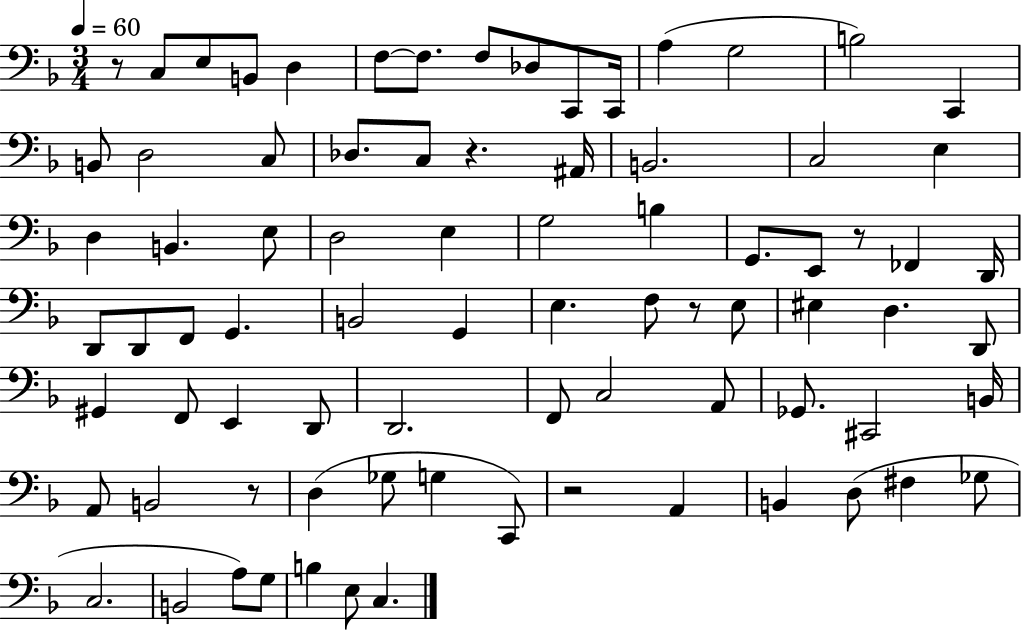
R/e C3/e E3/e B2/e D3/q F3/e F3/e. F3/e Db3/e C2/e C2/s A3/q G3/h B3/h C2/q B2/e D3/h C3/e Db3/e. C3/e R/q. A#2/s B2/h. C3/h E3/q D3/q B2/q. E3/e D3/h E3/q G3/h B3/q G2/e. E2/e R/e Fb2/q D2/s D2/e D2/e F2/e G2/q. B2/h G2/q E3/q. F3/e R/e E3/e E#3/q D3/q. D2/e G#2/q F2/e E2/q D2/e D2/h. F2/e C3/h A2/e Gb2/e. C#2/h B2/s A2/e B2/h R/e D3/q Gb3/e G3/q C2/e R/h A2/q B2/q D3/e F#3/q Gb3/e C3/h. B2/h A3/e G3/e B3/q E3/e C3/q.